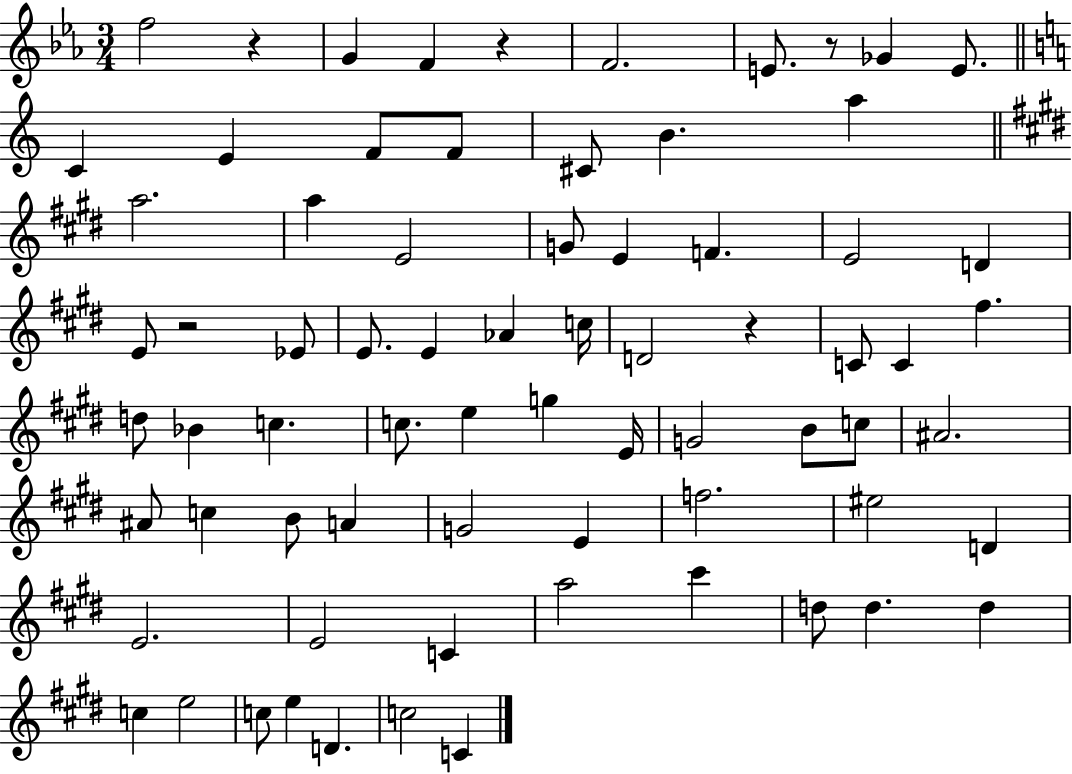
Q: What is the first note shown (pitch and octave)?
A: F5